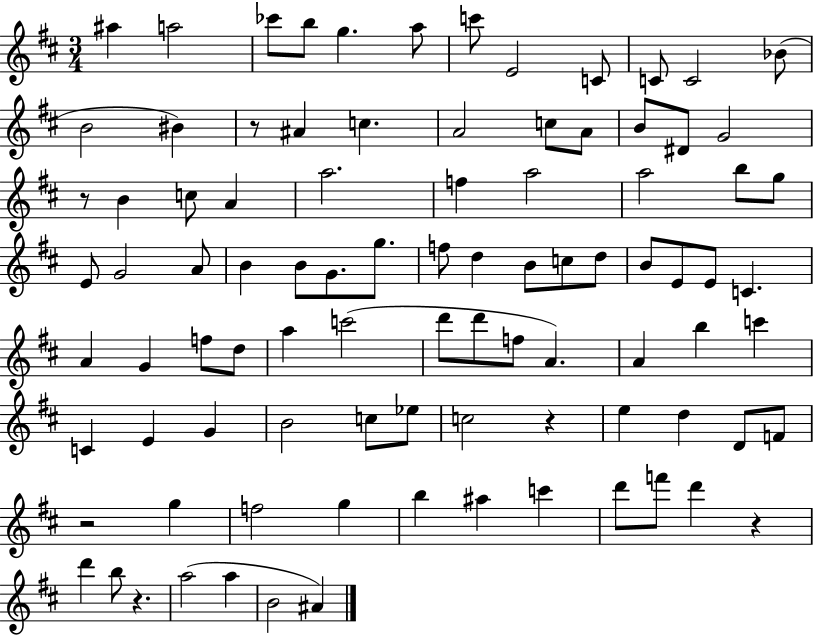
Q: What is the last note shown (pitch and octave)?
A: A#4